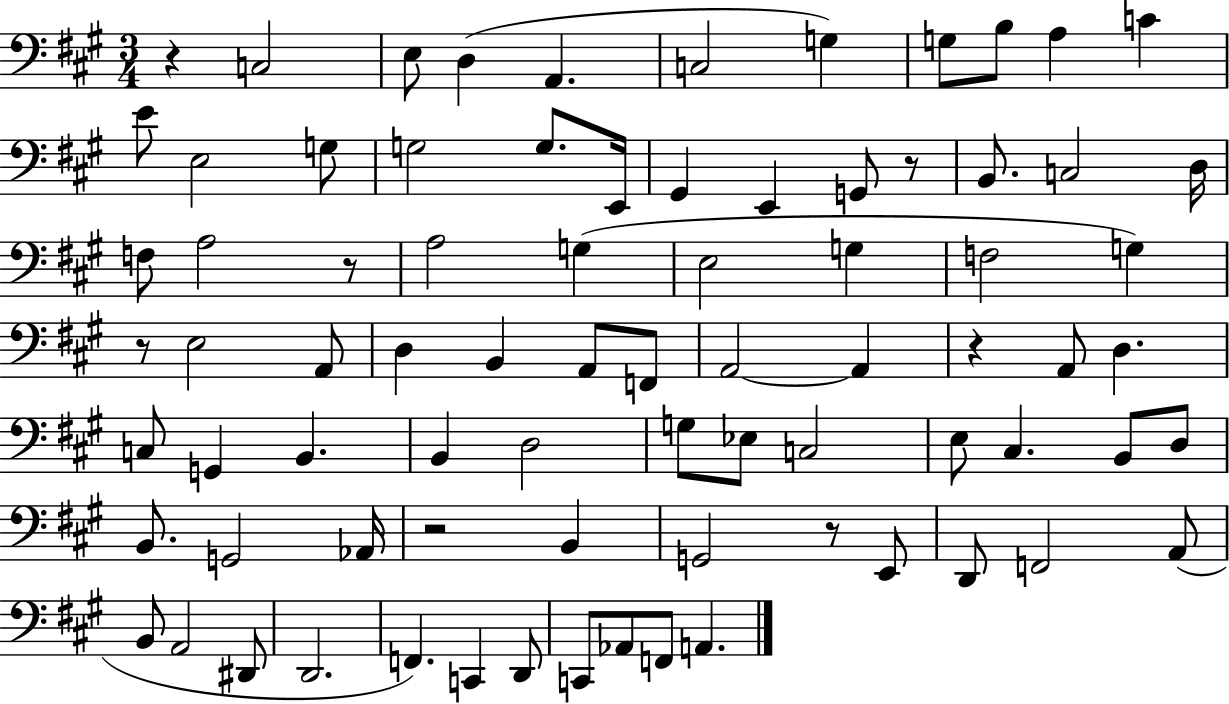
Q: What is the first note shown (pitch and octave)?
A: C3